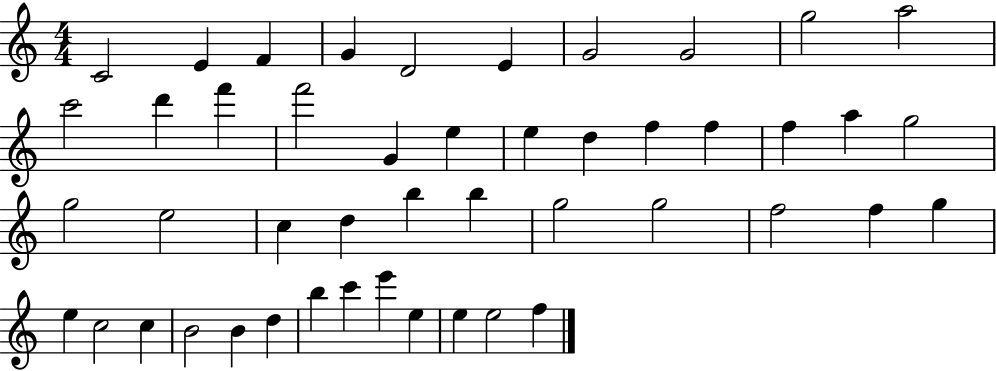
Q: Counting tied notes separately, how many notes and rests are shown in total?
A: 47